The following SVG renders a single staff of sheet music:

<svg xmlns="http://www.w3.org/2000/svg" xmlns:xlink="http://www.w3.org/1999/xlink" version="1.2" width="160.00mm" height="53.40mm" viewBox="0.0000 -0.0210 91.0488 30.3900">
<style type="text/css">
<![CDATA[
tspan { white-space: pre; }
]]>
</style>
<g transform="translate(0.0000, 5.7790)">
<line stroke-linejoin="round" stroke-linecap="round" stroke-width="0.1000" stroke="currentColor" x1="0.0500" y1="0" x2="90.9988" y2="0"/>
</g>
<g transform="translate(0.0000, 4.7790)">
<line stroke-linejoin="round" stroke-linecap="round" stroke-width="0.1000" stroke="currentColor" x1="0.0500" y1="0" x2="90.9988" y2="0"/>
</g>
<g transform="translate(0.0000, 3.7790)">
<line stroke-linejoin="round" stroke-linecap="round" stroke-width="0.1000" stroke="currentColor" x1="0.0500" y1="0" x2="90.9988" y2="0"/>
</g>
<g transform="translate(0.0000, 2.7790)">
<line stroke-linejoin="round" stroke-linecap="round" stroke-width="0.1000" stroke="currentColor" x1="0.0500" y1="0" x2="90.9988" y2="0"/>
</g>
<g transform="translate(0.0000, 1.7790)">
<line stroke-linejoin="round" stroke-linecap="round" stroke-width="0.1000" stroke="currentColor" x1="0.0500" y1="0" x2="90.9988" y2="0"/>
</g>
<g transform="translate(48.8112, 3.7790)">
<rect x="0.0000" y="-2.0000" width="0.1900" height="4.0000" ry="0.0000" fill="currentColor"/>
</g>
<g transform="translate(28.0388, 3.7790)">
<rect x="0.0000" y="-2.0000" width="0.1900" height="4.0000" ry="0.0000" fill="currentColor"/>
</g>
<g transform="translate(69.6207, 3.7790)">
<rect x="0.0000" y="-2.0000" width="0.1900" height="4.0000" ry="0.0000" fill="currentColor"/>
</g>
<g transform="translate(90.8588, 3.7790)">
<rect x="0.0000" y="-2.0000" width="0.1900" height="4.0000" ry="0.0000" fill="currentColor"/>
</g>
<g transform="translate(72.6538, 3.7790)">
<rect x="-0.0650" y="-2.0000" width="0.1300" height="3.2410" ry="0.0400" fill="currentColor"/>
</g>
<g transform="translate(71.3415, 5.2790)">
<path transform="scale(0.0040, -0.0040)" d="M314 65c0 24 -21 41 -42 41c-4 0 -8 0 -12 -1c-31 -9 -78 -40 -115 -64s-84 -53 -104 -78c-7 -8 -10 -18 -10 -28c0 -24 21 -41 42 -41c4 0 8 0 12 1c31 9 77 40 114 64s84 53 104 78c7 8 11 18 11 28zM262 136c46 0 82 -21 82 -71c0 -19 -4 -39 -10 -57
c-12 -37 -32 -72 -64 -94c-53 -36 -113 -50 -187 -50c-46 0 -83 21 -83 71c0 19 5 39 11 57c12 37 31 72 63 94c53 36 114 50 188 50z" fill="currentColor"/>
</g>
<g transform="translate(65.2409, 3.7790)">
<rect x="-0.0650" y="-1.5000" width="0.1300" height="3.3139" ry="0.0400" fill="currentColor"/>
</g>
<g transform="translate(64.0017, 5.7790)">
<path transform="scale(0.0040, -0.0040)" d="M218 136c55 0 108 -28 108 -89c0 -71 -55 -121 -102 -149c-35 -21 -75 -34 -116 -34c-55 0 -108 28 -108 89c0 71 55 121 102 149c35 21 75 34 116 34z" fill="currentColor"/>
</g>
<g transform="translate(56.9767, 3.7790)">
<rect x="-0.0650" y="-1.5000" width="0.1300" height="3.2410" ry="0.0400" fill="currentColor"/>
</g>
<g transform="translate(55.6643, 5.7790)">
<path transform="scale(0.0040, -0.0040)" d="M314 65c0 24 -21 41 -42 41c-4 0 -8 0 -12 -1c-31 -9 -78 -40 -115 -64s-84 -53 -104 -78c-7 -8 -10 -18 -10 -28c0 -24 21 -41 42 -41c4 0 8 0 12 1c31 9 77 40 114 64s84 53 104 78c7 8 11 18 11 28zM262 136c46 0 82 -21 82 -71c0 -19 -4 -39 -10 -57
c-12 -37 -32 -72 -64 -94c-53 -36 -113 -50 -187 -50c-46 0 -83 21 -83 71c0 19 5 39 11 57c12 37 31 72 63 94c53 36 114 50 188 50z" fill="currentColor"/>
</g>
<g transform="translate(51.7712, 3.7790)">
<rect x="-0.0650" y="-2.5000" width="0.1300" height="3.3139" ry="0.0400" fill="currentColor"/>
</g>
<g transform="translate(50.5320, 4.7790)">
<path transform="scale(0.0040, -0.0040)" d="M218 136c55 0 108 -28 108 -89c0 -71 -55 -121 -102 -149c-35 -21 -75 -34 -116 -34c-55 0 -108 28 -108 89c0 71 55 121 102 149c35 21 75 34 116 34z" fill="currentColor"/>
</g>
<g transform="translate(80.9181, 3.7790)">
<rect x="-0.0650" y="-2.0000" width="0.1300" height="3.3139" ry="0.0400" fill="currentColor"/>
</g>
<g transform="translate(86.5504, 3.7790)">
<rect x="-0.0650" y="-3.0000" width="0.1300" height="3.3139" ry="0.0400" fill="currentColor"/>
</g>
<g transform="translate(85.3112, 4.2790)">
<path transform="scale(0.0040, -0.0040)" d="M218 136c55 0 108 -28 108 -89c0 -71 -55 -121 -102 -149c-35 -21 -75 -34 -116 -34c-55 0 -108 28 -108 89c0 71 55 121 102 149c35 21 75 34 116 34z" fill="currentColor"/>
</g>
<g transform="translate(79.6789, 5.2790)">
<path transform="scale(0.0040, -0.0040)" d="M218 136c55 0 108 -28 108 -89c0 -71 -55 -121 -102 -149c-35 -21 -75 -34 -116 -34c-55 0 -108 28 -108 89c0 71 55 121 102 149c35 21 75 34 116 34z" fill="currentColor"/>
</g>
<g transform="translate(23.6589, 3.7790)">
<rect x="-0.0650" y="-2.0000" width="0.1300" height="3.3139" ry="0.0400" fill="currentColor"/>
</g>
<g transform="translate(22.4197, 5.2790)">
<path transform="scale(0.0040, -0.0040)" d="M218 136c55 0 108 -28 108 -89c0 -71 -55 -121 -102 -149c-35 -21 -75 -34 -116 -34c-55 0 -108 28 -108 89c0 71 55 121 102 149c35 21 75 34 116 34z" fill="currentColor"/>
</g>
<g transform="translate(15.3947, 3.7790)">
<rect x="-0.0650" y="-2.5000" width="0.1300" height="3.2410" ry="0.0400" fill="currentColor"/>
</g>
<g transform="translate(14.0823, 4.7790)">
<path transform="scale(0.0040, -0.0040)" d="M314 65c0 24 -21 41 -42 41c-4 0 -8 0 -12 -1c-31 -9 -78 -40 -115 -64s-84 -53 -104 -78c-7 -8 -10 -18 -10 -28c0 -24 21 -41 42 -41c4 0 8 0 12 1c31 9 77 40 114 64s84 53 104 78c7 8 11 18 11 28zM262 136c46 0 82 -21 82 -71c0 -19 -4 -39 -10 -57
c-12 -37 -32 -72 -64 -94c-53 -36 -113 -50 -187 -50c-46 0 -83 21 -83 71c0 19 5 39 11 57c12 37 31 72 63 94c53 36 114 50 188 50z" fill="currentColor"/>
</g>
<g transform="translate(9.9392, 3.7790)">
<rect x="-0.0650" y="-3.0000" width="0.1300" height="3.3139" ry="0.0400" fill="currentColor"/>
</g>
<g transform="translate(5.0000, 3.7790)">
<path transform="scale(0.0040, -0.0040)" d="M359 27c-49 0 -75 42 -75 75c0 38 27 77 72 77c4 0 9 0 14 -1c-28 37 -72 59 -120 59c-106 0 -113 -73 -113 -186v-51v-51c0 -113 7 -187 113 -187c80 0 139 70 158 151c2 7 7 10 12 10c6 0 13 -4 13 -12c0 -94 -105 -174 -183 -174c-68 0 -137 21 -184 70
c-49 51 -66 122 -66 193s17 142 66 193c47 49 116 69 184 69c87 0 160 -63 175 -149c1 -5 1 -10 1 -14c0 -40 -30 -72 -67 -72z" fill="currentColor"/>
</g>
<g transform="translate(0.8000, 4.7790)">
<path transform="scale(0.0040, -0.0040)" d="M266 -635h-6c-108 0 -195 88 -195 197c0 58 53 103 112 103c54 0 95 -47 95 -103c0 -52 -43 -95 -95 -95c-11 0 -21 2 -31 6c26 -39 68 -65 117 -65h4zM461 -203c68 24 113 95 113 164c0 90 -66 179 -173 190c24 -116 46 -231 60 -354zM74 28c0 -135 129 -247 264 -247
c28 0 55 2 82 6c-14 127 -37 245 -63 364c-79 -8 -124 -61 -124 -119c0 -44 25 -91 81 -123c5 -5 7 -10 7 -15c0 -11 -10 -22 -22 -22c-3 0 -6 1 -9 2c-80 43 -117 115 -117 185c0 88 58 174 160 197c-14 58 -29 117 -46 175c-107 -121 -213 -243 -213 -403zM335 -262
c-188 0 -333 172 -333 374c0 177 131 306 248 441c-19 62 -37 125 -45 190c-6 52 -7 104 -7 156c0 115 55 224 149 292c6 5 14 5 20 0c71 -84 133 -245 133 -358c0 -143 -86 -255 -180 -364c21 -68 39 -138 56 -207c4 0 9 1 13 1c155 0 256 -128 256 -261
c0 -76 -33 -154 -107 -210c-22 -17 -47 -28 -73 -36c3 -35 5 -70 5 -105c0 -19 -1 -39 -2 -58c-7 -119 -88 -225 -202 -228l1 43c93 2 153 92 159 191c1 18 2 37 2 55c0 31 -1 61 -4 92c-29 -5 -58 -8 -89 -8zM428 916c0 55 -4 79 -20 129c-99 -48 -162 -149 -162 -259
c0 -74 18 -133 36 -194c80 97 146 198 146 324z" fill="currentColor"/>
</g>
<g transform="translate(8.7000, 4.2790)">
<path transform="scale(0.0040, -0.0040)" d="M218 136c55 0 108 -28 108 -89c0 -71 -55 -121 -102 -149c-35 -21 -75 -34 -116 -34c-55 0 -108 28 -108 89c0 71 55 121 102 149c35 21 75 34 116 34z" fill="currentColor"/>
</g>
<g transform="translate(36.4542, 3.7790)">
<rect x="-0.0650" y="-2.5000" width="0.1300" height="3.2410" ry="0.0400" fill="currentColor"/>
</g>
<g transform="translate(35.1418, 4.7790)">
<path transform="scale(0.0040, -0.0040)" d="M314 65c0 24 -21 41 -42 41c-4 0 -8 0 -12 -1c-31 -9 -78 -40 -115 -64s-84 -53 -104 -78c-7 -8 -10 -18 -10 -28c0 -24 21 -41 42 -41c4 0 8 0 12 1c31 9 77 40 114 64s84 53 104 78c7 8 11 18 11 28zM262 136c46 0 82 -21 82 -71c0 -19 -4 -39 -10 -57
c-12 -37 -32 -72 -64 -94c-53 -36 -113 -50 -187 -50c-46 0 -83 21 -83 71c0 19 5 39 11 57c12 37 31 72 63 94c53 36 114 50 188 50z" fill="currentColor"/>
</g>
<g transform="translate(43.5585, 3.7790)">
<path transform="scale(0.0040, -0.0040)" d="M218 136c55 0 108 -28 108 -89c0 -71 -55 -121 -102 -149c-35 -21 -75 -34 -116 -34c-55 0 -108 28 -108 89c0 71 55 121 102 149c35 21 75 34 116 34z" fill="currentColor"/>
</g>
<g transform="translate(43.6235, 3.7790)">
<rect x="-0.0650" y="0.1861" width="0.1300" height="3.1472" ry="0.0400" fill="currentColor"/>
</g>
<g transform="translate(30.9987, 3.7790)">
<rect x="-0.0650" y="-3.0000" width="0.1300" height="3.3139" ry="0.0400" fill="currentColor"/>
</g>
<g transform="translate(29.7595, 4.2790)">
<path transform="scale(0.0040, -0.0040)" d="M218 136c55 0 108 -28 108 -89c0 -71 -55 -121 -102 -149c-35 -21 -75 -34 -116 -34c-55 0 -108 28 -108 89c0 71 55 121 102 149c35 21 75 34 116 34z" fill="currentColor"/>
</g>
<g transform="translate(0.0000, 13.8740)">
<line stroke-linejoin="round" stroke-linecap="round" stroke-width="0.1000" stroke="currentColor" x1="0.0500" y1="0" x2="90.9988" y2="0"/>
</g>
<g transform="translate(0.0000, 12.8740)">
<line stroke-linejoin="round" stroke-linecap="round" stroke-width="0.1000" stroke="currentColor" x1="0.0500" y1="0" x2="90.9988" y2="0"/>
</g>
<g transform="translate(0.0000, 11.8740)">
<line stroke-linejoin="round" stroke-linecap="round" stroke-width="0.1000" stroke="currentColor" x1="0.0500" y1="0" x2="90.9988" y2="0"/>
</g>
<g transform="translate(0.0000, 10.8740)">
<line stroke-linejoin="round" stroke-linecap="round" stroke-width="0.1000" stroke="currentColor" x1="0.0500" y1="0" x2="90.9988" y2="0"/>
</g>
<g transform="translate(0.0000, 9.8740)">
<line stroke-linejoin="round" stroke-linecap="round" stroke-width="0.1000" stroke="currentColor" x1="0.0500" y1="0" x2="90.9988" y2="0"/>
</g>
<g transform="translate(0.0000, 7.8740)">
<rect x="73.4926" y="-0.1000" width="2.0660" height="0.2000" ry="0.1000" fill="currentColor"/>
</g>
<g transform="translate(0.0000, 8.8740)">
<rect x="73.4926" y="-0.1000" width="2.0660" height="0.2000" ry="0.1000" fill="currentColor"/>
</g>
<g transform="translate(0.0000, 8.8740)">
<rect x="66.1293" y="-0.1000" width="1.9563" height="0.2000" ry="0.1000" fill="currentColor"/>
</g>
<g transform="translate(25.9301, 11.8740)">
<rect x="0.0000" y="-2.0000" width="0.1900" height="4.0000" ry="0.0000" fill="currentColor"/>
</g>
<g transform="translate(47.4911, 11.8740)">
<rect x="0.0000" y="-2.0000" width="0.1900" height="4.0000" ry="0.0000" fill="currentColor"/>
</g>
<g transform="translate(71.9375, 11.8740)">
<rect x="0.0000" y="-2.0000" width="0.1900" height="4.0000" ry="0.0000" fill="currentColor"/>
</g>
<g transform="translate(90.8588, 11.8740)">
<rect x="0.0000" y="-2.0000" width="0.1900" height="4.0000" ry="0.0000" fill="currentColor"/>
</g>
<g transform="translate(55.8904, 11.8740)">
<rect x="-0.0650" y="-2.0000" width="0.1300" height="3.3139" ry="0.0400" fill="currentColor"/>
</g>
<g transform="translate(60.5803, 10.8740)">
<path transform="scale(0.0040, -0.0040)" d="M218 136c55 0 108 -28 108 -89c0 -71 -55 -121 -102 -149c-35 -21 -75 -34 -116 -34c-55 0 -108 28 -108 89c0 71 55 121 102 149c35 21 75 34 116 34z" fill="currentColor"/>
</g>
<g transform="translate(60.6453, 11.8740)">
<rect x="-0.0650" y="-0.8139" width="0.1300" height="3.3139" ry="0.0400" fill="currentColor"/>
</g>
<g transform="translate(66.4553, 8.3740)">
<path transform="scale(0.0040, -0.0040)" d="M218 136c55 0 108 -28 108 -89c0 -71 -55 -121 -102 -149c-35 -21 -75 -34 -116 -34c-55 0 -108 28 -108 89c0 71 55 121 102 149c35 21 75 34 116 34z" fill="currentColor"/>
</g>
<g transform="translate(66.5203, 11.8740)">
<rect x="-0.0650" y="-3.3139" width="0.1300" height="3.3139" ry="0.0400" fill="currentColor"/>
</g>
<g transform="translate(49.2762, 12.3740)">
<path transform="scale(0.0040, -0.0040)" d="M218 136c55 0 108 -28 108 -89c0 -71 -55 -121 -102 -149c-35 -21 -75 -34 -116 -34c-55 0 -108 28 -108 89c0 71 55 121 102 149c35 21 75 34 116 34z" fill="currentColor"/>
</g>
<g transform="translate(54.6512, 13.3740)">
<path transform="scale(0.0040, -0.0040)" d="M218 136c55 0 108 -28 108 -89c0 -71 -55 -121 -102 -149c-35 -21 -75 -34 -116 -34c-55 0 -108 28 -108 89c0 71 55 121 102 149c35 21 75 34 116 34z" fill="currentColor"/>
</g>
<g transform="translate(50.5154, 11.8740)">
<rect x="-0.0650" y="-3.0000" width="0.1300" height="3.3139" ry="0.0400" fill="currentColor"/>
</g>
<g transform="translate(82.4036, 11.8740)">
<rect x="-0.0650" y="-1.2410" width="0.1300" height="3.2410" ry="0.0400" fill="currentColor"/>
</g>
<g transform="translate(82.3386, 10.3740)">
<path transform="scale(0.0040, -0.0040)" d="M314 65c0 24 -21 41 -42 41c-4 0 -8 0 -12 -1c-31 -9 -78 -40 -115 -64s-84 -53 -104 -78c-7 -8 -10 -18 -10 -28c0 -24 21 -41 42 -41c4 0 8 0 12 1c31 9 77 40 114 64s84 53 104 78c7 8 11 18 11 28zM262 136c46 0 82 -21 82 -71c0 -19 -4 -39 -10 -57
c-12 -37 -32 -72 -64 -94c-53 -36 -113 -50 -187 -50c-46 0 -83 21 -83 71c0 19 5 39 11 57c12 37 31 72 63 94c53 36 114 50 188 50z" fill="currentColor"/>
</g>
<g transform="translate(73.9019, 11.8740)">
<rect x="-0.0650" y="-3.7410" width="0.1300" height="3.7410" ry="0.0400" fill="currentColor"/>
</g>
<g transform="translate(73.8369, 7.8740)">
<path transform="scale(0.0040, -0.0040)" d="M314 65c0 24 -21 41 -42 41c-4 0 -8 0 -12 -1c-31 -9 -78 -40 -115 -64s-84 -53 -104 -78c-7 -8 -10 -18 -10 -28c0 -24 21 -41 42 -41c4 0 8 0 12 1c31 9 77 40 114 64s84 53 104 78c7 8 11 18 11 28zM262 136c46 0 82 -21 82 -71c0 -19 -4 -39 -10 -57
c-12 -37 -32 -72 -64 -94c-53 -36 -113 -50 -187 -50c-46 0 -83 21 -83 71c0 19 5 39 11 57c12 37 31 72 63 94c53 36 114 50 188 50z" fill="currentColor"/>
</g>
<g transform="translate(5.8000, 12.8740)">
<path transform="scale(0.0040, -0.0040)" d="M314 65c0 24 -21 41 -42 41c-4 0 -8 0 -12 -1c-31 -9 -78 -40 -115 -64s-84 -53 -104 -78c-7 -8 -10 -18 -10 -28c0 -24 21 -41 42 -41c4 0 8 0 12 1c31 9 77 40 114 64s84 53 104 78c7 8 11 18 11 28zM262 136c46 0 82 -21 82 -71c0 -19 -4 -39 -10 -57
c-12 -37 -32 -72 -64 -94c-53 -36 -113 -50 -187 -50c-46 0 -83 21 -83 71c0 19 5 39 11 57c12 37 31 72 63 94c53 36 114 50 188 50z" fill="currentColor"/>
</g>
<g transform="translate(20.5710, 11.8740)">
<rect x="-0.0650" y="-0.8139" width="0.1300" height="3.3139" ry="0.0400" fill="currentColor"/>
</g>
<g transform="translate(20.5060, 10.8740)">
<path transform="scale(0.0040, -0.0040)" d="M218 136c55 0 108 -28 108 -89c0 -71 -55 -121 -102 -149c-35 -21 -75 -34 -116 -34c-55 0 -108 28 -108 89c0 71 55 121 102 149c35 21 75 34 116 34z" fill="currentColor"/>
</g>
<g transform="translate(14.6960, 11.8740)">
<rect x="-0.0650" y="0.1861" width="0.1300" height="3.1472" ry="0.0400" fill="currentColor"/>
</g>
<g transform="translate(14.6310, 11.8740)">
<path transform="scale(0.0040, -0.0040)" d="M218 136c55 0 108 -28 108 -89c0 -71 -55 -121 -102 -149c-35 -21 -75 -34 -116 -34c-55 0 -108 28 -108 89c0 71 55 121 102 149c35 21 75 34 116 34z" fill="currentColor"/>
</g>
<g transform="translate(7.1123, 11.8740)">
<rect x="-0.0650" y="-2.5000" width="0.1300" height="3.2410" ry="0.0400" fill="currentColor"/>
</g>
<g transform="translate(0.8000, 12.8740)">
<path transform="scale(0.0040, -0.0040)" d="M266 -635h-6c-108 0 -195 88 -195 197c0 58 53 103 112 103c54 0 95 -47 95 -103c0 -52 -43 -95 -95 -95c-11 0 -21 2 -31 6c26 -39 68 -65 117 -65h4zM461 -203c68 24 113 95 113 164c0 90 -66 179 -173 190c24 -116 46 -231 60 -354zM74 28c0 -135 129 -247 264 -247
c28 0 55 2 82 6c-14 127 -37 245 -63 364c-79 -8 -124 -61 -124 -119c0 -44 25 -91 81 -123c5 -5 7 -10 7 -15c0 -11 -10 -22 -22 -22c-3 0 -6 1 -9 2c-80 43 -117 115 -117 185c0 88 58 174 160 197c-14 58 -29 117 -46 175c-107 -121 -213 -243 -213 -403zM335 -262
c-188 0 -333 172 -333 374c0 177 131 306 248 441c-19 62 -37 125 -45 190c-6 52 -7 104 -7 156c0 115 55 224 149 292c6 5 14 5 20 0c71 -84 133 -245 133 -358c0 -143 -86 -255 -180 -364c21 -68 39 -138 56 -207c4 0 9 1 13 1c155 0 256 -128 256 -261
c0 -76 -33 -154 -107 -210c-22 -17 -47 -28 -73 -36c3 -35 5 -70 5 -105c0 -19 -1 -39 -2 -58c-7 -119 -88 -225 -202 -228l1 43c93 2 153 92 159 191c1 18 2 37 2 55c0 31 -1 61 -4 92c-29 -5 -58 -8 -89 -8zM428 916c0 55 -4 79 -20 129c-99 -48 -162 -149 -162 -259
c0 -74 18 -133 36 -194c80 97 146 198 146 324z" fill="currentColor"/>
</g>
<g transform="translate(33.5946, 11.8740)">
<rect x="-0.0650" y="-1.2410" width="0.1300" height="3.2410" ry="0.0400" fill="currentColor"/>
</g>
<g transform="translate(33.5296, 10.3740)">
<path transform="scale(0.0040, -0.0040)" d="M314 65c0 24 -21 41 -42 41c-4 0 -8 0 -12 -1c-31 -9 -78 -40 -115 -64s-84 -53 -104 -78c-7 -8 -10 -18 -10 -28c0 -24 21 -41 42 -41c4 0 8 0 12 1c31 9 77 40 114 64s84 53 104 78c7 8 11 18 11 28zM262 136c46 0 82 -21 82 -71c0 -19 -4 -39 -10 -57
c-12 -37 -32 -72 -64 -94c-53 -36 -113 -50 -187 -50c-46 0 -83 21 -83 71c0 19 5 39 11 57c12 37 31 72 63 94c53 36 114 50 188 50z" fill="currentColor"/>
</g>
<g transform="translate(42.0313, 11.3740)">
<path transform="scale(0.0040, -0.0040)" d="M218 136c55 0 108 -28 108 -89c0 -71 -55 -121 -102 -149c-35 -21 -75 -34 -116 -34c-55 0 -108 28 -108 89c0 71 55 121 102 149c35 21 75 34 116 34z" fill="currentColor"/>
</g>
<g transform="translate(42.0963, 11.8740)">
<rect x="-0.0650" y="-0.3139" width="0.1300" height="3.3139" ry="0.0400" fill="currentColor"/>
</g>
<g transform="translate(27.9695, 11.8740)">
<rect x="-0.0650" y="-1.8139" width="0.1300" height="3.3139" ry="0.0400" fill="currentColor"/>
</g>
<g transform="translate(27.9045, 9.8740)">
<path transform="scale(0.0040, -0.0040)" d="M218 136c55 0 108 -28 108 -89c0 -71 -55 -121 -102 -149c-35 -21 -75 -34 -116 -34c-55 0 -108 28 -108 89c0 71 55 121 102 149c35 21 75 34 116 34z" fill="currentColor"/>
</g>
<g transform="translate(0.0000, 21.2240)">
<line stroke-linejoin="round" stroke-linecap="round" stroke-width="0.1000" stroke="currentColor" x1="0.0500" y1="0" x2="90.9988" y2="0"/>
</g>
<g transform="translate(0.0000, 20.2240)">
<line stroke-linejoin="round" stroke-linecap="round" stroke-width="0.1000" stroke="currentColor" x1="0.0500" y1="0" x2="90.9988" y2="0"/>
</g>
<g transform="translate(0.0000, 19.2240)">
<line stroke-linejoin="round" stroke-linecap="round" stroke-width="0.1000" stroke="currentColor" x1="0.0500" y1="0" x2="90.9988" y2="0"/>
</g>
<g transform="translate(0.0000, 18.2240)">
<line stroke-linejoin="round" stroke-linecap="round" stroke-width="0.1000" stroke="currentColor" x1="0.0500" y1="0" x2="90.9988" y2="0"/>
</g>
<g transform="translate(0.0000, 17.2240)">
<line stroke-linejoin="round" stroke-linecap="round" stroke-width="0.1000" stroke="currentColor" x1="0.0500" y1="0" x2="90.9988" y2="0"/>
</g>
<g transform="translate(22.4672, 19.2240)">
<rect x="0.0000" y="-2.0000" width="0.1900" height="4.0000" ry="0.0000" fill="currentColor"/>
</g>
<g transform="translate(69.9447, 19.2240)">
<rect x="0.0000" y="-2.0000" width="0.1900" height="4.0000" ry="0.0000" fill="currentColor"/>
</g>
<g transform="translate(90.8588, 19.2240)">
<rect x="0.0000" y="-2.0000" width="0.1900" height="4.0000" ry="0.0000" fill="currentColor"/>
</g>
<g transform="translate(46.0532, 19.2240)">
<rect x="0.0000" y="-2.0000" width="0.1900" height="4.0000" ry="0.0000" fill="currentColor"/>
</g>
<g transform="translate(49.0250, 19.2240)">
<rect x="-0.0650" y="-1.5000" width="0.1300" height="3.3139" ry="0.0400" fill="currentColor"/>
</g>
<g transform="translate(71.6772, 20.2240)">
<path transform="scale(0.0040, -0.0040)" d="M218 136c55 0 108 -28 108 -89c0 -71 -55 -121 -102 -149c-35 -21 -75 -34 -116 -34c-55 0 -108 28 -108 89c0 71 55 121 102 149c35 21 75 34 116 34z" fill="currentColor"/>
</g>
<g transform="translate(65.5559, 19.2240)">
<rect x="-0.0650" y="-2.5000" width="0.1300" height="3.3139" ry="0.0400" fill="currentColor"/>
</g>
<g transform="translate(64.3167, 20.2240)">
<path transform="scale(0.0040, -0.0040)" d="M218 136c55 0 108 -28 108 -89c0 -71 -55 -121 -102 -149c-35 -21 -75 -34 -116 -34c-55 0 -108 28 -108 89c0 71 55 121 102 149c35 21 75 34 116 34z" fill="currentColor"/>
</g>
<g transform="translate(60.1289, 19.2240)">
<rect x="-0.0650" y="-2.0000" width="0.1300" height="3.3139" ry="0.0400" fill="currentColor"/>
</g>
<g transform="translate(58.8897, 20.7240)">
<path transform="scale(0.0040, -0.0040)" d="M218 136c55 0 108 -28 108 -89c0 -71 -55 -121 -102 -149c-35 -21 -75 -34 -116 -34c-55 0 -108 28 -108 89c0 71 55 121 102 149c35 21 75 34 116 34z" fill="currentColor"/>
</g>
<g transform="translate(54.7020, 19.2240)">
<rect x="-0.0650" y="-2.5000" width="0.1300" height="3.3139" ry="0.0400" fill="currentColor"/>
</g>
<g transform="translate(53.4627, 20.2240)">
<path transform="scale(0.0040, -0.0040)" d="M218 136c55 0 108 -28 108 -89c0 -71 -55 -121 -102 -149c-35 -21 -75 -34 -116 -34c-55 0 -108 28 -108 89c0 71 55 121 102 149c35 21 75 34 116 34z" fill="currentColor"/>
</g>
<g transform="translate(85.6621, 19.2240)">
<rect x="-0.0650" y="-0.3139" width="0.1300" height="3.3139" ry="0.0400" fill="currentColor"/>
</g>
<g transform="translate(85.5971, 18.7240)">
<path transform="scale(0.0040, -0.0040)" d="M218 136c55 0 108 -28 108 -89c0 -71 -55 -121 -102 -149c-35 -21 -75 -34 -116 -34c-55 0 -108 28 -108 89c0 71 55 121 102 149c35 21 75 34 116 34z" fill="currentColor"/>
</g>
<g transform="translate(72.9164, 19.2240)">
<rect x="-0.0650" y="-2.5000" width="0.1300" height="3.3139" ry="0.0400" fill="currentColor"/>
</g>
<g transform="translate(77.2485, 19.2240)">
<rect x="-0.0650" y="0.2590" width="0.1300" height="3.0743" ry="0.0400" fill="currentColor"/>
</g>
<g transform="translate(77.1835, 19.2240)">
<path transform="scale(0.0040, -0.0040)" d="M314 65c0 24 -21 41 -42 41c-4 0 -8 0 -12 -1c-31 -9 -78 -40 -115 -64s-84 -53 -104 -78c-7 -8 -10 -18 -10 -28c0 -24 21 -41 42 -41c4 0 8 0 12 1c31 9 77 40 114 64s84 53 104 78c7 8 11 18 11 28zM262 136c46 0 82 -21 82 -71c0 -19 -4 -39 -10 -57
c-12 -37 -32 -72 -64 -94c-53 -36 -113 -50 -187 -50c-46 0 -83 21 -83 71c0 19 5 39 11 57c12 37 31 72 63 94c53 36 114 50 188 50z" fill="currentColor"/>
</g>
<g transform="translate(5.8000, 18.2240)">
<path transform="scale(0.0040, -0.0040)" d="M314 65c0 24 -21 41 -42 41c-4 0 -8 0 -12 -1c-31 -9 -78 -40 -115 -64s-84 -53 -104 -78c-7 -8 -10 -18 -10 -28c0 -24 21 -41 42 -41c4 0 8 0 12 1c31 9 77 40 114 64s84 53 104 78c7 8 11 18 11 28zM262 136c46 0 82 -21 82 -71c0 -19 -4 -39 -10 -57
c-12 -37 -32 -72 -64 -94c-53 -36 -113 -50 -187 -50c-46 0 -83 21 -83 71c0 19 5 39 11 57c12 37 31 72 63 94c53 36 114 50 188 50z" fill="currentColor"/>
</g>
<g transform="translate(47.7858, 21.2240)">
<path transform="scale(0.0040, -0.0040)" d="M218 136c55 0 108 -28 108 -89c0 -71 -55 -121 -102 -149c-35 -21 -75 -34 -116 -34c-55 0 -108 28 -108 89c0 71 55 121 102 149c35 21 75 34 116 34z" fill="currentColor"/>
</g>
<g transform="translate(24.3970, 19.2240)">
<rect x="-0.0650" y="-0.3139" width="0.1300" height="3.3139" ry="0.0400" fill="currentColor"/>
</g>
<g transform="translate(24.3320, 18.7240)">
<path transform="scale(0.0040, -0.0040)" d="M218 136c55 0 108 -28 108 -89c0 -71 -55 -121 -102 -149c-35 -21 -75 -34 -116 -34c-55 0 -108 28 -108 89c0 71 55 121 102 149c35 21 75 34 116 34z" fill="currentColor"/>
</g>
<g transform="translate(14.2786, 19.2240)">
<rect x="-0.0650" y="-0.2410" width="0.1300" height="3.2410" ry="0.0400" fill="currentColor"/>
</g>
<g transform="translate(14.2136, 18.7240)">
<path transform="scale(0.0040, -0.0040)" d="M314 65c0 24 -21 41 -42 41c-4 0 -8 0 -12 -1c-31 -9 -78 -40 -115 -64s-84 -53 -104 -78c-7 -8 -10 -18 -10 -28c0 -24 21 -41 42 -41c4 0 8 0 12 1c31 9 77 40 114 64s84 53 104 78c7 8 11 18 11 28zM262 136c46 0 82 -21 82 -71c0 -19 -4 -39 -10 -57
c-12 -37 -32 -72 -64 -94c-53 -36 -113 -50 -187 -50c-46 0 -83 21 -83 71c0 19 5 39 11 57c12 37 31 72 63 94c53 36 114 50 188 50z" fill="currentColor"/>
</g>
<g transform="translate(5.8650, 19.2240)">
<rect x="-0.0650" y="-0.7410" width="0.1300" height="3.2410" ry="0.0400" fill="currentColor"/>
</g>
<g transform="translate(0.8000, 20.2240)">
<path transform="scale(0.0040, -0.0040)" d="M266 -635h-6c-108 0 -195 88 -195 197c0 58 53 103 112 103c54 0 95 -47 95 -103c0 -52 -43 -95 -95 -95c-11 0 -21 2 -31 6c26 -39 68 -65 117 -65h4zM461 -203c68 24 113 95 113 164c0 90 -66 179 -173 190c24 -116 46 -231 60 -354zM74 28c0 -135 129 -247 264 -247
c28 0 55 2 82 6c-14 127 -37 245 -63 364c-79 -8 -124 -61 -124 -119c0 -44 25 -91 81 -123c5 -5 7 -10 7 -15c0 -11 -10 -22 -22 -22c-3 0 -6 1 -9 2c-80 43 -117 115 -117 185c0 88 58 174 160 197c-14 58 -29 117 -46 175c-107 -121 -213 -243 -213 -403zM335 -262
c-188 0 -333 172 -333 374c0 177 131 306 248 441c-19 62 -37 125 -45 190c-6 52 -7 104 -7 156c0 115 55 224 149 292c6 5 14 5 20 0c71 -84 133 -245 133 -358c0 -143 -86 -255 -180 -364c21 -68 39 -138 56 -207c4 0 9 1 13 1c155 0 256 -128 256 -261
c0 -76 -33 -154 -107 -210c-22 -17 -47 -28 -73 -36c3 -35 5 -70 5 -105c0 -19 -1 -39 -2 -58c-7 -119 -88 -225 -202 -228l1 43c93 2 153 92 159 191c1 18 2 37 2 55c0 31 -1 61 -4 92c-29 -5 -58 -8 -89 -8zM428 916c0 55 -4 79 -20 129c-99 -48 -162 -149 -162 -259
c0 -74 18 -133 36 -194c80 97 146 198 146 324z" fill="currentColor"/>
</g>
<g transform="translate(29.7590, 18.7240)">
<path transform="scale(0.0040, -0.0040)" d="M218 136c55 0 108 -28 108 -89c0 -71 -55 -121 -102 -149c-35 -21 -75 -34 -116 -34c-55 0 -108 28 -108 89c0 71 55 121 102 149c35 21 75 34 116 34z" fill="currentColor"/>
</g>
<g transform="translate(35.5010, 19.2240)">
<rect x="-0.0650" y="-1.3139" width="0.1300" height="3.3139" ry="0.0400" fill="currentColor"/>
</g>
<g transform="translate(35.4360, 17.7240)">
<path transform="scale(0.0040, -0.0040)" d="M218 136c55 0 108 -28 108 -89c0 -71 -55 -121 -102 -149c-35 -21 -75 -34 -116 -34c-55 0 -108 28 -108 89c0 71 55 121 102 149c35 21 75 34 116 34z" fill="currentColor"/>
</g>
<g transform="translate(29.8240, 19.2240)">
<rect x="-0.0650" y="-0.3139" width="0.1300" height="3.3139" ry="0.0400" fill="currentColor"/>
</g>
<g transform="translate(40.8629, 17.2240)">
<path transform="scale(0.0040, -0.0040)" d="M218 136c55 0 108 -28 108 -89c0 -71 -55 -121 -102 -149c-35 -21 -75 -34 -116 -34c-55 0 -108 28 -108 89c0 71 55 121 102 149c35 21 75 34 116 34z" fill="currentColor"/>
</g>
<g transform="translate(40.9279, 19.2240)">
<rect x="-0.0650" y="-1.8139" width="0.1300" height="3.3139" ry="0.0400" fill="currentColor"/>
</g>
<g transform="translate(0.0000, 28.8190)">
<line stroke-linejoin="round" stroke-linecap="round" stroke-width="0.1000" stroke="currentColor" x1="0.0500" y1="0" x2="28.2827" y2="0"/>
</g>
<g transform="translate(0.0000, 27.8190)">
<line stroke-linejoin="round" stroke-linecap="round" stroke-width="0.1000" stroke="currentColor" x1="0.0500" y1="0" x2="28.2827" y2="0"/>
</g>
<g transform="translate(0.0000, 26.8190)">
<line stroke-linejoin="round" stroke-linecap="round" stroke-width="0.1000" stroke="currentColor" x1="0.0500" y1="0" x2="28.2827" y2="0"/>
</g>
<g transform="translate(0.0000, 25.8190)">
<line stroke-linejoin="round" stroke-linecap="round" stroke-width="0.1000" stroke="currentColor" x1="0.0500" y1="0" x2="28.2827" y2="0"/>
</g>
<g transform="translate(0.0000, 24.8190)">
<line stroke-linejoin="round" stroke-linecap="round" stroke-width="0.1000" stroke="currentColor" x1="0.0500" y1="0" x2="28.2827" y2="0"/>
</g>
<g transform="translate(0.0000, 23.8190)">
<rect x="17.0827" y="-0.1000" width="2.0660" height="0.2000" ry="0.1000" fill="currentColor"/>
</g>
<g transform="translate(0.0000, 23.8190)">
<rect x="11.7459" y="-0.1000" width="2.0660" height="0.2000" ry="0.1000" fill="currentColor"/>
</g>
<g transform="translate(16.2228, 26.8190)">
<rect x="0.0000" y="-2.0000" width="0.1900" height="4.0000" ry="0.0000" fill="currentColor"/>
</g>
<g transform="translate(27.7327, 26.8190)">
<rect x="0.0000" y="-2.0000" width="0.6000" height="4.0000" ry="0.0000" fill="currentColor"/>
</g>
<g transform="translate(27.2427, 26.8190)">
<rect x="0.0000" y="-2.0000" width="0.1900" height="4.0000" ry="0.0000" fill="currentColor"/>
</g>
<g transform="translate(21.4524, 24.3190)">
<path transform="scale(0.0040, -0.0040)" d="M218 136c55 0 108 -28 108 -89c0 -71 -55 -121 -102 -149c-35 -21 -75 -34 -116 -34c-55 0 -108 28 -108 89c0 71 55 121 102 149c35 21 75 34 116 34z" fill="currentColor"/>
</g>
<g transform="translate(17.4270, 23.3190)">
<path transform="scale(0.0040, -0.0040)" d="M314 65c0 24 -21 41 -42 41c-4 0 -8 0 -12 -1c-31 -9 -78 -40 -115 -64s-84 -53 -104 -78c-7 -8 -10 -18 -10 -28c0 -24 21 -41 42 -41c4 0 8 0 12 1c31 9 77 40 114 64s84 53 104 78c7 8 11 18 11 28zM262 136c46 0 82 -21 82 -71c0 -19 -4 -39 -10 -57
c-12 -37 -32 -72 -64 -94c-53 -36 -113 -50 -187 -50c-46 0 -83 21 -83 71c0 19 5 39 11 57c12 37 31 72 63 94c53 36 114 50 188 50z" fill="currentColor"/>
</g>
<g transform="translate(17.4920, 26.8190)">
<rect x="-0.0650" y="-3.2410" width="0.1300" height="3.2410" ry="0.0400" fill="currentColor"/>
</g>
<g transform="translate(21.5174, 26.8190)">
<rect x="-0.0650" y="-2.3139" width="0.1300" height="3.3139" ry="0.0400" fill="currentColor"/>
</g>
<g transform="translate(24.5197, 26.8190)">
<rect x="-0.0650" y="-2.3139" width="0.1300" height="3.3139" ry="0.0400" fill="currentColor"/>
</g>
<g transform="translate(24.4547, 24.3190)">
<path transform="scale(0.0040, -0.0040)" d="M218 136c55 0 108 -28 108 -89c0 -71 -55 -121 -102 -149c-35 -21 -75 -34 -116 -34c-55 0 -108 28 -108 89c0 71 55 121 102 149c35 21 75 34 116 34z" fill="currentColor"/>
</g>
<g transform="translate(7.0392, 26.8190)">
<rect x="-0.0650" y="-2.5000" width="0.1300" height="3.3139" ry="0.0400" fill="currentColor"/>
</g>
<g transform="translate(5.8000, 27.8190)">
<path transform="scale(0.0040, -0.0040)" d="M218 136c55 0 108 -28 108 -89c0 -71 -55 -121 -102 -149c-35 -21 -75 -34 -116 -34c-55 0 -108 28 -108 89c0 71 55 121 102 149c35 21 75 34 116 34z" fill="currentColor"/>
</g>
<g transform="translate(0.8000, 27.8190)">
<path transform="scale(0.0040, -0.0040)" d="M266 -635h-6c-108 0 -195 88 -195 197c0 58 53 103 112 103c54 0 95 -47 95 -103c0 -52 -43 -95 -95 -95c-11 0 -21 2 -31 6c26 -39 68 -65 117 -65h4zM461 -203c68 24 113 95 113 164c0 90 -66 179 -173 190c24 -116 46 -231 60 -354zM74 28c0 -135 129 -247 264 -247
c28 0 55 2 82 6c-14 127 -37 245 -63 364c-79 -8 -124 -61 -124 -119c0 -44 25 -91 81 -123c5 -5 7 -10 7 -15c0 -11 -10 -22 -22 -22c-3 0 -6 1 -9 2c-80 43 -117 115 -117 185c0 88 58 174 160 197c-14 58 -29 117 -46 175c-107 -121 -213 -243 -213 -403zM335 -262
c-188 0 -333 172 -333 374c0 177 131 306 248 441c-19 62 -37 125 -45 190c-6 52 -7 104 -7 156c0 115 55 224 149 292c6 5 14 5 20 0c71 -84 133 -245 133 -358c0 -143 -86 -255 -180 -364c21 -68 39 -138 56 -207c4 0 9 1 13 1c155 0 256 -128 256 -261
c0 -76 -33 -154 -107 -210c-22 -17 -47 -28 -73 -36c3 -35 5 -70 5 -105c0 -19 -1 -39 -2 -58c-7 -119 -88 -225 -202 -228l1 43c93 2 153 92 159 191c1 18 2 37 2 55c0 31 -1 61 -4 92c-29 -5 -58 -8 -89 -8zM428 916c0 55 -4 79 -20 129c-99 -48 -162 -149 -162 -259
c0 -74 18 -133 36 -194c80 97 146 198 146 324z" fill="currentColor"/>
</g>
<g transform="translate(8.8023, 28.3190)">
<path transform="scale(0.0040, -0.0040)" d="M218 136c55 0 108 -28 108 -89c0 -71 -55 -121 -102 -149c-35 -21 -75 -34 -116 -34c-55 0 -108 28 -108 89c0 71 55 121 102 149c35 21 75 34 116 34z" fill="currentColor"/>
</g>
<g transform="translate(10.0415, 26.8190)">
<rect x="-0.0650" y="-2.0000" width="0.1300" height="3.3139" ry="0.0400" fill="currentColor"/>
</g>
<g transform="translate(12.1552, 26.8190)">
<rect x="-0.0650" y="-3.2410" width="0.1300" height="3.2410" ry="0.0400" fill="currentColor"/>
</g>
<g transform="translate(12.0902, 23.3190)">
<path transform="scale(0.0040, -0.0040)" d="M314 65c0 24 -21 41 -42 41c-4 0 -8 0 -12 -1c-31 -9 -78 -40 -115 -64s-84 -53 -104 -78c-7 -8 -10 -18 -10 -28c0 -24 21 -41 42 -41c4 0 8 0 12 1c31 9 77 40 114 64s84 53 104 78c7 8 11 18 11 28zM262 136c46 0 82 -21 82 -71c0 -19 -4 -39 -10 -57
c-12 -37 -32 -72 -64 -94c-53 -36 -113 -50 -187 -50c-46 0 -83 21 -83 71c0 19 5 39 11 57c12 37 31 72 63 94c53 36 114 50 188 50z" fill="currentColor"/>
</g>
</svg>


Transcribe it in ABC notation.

X:1
T:
M:C
L:1/8
K:C
A2 G4 F2 | A2 G4 B2 | G2 E4 E2 | F4 F2 A2 |
G4 B2 d2 | f2 e4 c2 | A2 F2 d2 b2 | c'4 e4 |
d4 c4 | c2 c2 e2 f2 | E2 G2 F2 G2 | G2 B4 c2 |
G2 F2 b4 | b4 g2 g2 |]